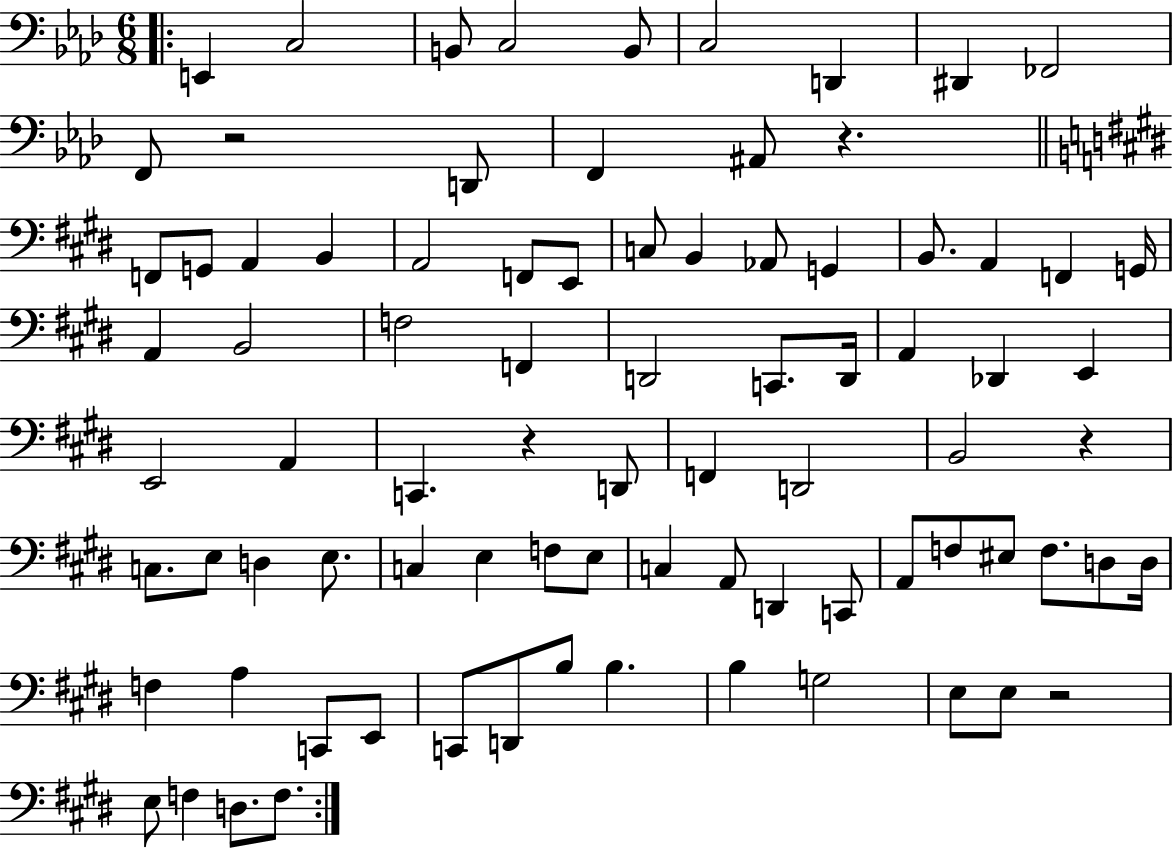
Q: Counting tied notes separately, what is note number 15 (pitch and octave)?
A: G2